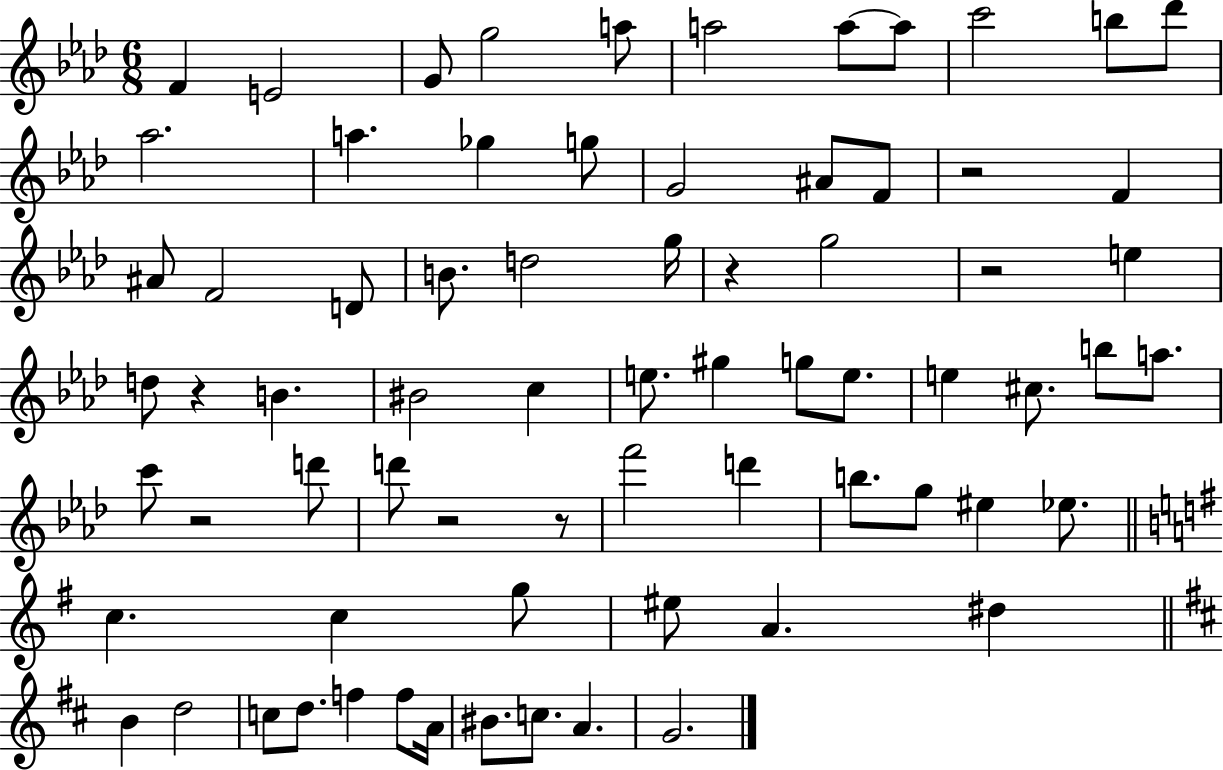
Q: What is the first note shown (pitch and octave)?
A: F4